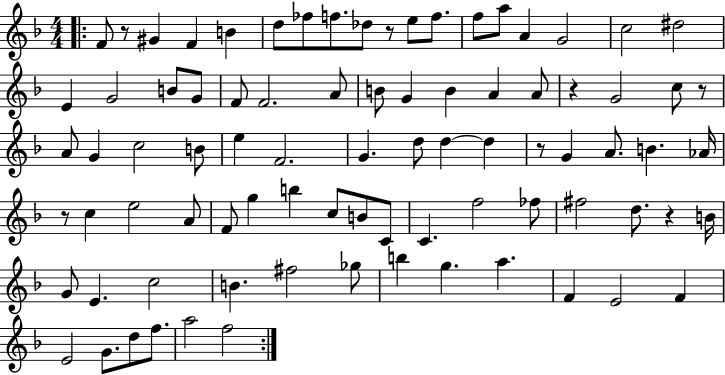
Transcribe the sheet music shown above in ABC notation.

X:1
T:
M:4/4
L:1/8
K:F
|: F z ^G2 F2 =B2 | d _f =f3/2 _d z e =f3/2 | f a A2 G4 | c4 ^d4 |
E2 G4 =B G | F F6 A | =B G2 =B2 A2 A | z2 G4 c z |
A G2 c4 =B | e2 F6 | G3 d d2- d2 | z G2 A3/2 =B3 _A/2 |
z c2 e4 A | F g2 =b2 c =B C | C3 f4 _f | ^f4 d3/2 z2 =B/2 |
G E3 c4 | =B3 ^f4 _g | =b2 g3 a3 | F2 E4 F2 |
E4 G3/2 d f3/2 | a4 f4 :|